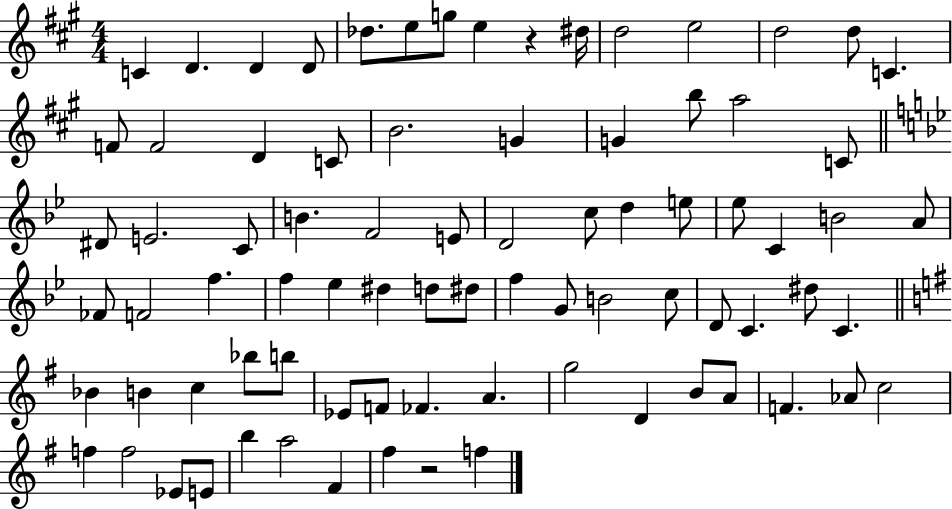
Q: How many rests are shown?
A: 2